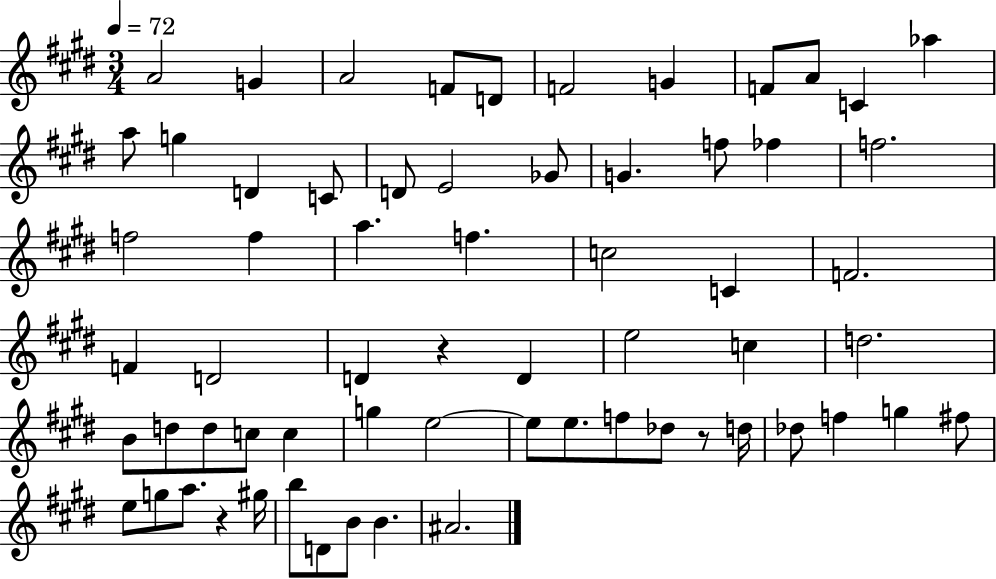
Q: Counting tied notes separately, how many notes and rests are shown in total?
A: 64